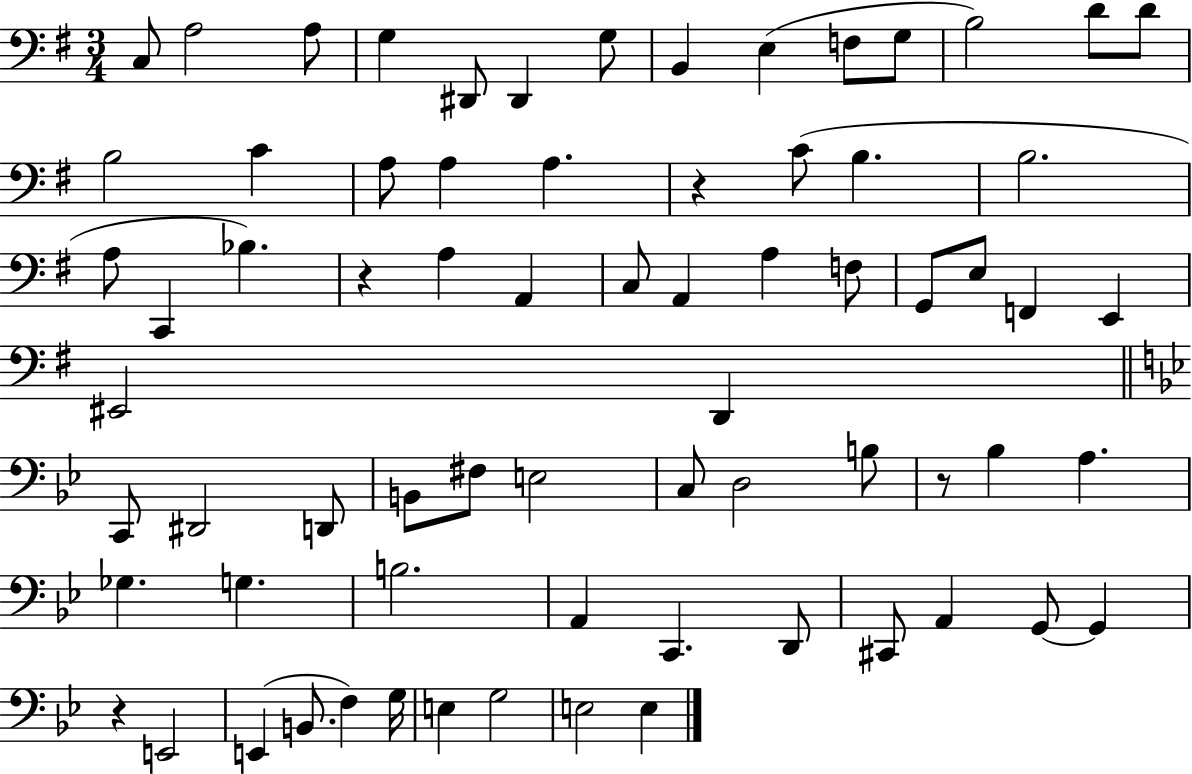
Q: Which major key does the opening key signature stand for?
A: G major